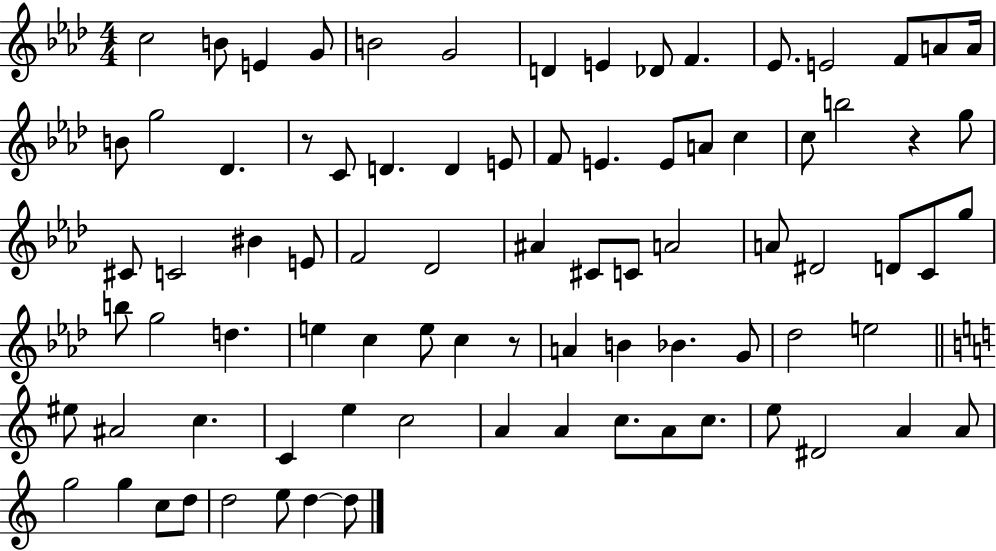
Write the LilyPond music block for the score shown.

{
  \clef treble
  \numericTimeSignature
  \time 4/4
  \key aes \major
  c''2 b'8 e'4 g'8 | b'2 g'2 | d'4 e'4 des'8 f'4. | ees'8. e'2 f'8 a'8 a'16 | \break b'8 g''2 des'4. | r8 c'8 d'4. d'4 e'8 | f'8 e'4. e'8 a'8 c''4 | c''8 b''2 r4 g''8 | \break cis'8 c'2 bis'4 e'8 | f'2 des'2 | ais'4 cis'8 c'8 a'2 | a'8 dis'2 d'8 c'8 g''8 | \break b''8 g''2 d''4. | e''4 c''4 e''8 c''4 r8 | a'4 b'4 bes'4. g'8 | des''2 e''2 | \break \bar "||" \break \key c \major eis''8 ais'2 c''4. | c'4 e''4 c''2 | a'4 a'4 c''8. a'8 c''8. | e''8 dis'2 a'4 a'8 | \break g''2 g''4 c''8 d''8 | d''2 e''8 d''4~ d''8 | \bar "|."
}